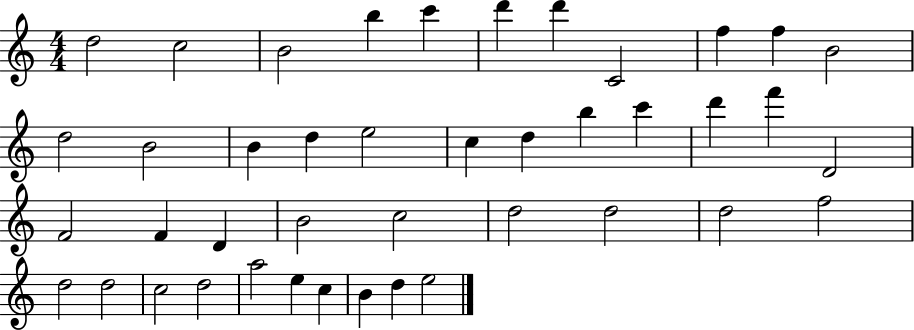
D5/h C5/h B4/h B5/q C6/q D6/q D6/q C4/h F5/q F5/q B4/h D5/h B4/h B4/q D5/q E5/h C5/q D5/q B5/q C6/q D6/q F6/q D4/h F4/h F4/q D4/q B4/h C5/h D5/h D5/h D5/h F5/h D5/h D5/h C5/h D5/h A5/h E5/q C5/q B4/q D5/q E5/h